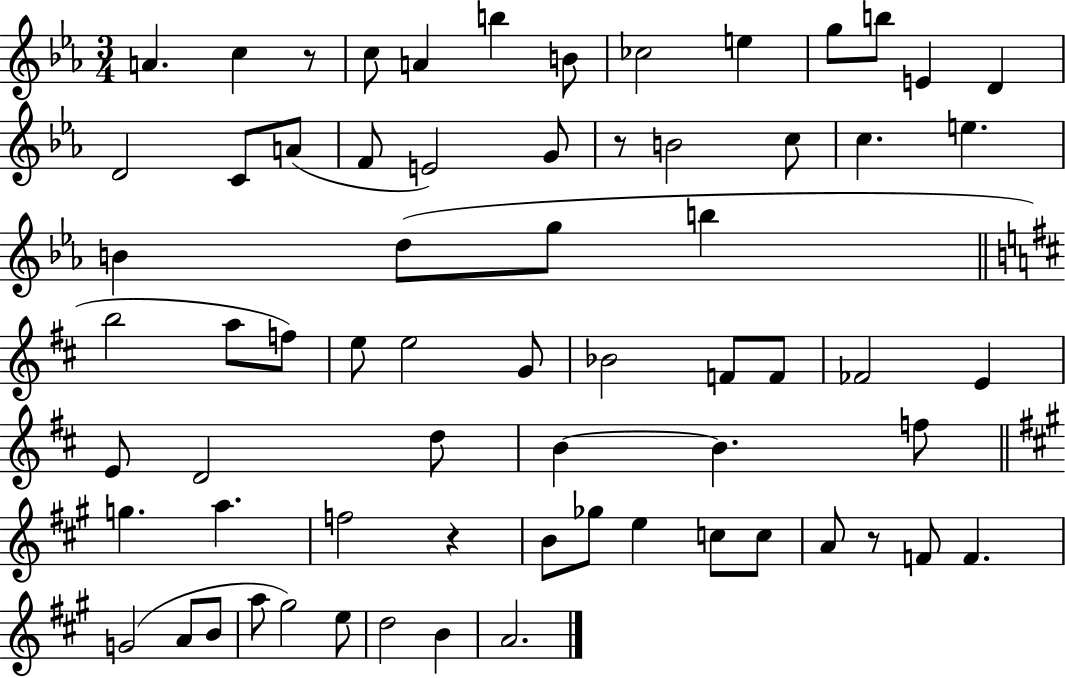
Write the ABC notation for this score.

X:1
T:
M:3/4
L:1/8
K:Eb
=A3 c2 z | c =A2 =b2 =B | _c4 =e2 | g =b =E2 D2 |
D4 C (=A | F =E4) G | z =B4 c | c3 =e3 |
=B2 (d g =b2 ||
K:Bm
b4 a =f) | e e4 G | _B4 =F =F | _F4 E2 |
E D4 d | B2- B3 =f ||
K:A
=g3 a3 | =f4 z2 | B _g e2 =c =c | A z =F =F3 |
(=G4 A B | a g4) e | d4 B2 | A6 |]